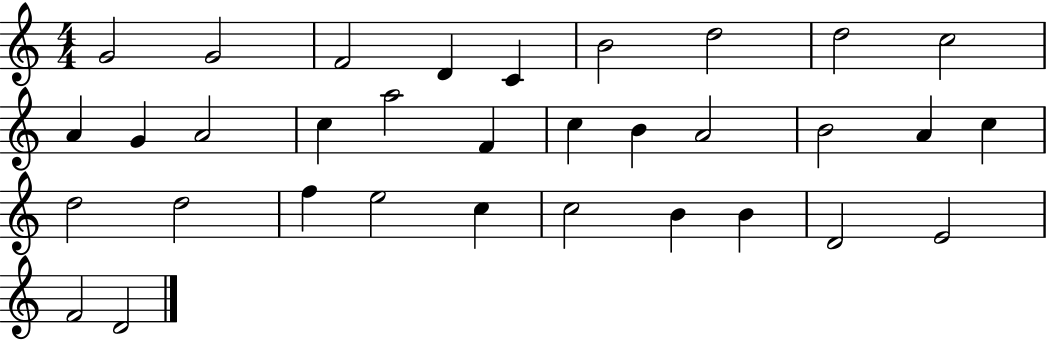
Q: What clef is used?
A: treble